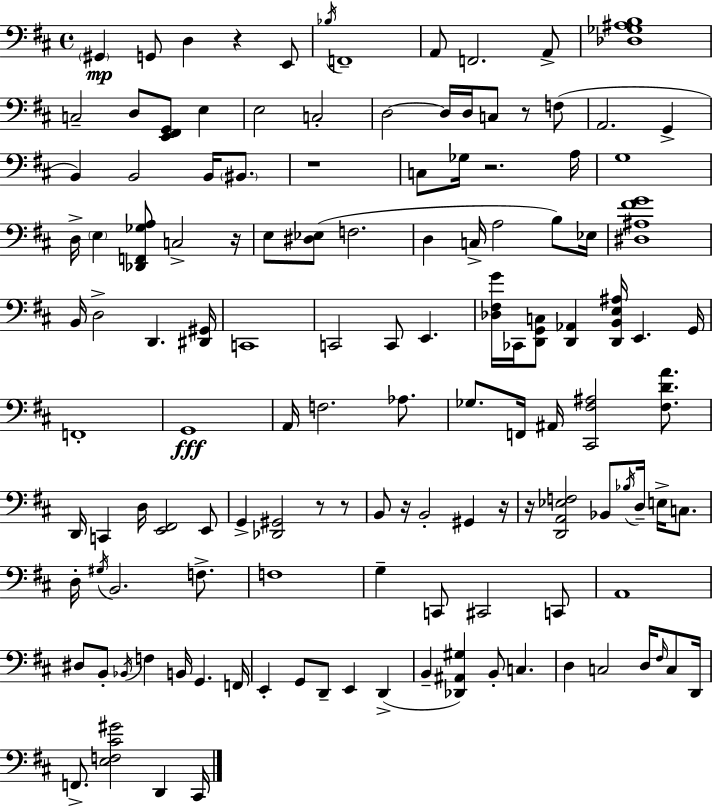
G#2/q G2/e D3/q R/q E2/e {Bb3/s} F2/w A2/e F2/h. A2/e [Db3,Gb3,A#3,B3]/w C3/h D3/e [E2,F#2,G2]/e E3/q E3/h C3/h D3/h D3/s D3/s C3/e R/e F3/e A2/h. G2/q B2/q B2/h B2/s B#2/e. R/w C3/e Gb3/s R/h. A3/s G3/w D3/s E3/q [Db2,F2,Gb3,A3]/e C3/h R/s E3/e [D#3,Eb3]/e F3/h. D3/q C3/s A3/h B3/e Eb3/s [D#3,A#3,F#4,G4]/w B2/s D3/h D2/q. [D#2,G#2]/s C2/w C2/h C2/e E2/q. [Db3,F#3,G4]/s Cb2/s [D2,G2,C3]/e [D2,Ab2]/q [D2,B2,E3,A#3]/s E2/q. G2/s F2/w G2/w A2/s F3/h. Ab3/e. Gb3/e. F2/s A#2/s [C#2,F#3,A#3]/h [F#3,D4,A4]/e. D2/s C2/q D3/s [E2,F#2]/h E2/e G2/q [Db2,G#2]/h R/e R/e B2/e R/s B2/h G#2/q R/s R/s [D2,A2,Eb3,F3]/h Bb2/e {Bb3/s} D3/s E3/s C3/e. D3/s {G#3/s} B2/h. F3/e. F3/w G3/q C2/e C#2/h C2/e A2/w D#3/e B2/e {Bb2/s} F3/q B2/s G2/q. F2/s E2/q G2/e D2/e E2/q D2/q B2/q [Db2,A#2,G#3]/q B2/e C3/q. D3/q C3/h D3/s {F#3/s} C3/e D2/s F2/e. [E3,F3,C#4,G#4]/h D2/q C#2/s